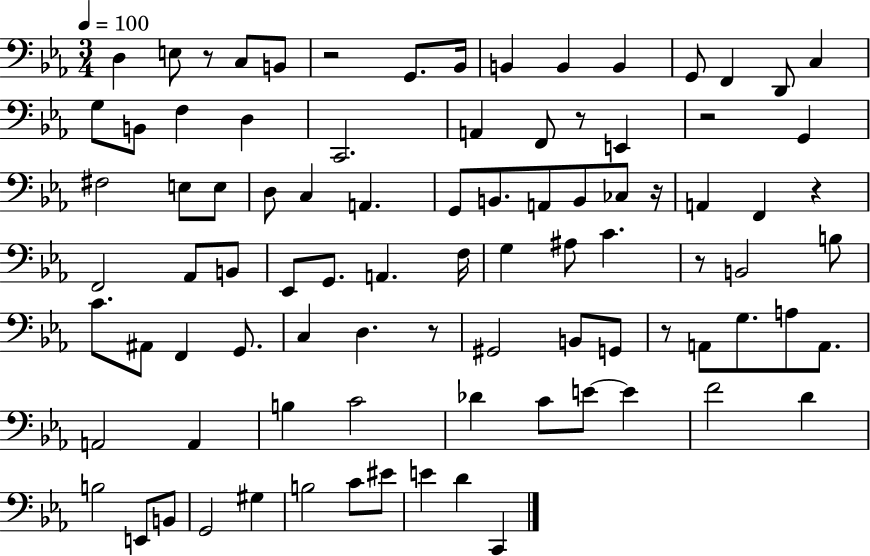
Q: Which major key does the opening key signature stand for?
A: Eb major